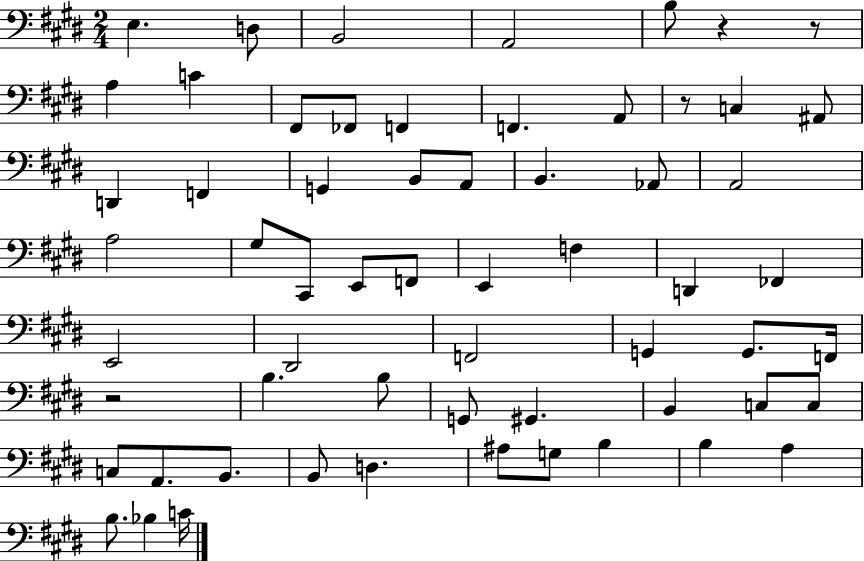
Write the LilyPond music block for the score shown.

{
  \clef bass
  \numericTimeSignature
  \time 2/4
  \key e \major
  e4. d8 | b,2 | a,2 | b8 r4 r8 | \break a4 c'4 | fis,8 fes,8 f,4 | f,4. a,8 | r8 c4 ais,8 | \break d,4 f,4 | g,4 b,8 a,8 | b,4. aes,8 | a,2 | \break a2 | gis8 cis,8 e,8 f,8 | e,4 f4 | d,4 fes,4 | \break e,2 | dis,2 | f,2 | g,4 g,8. f,16 | \break r2 | b4. b8 | g,8 gis,4. | b,4 c8 c8 | \break c8 a,8. b,8. | b,8 d4. | ais8 g8 b4 | b4 a4 | \break b8. bes4 c'16 | \bar "|."
}